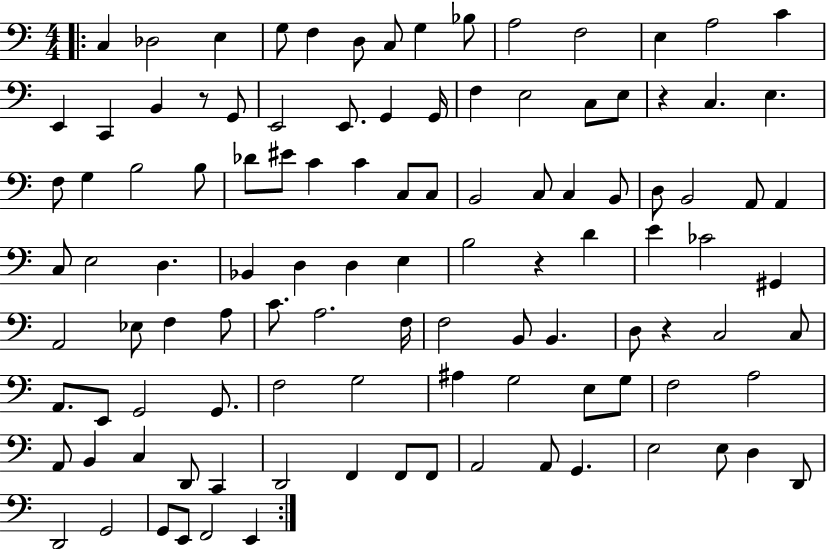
C3/q Db3/h E3/q G3/e F3/q D3/e C3/e G3/q Bb3/e A3/h F3/h E3/q A3/h C4/q E2/q C2/q B2/q R/e G2/e E2/h E2/e. G2/q G2/s F3/q E3/h C3/e E3/e R/q C3/q. E3/q. F3/e G3/q B3/h B3/e Db4/e E#4/e C4/q C4/q C3/e C3/e B2/h C3/e C3/q B2/e D3/e B2/h A2/e A2/q C3/e E3/h D3/q. Bb2/q D3/q D3/q E3/q B3/h R/q D4/q E4/q Cb4/h G#2/q A2/h Eb3/e F3/q A3/e C4/e. A3/h. F3/s F3/h B2/e B2/q. D3/e R/q C3/h C3/e A2/e. E2/e G2/h G2/e. F3/h G3/h A#3/q G3/h E3/e G3/e F3/h A3/h A2/e B2/q C3/q D2/e C2/q D2/h F2/q F2/e F2/e A2/h A2/e G2/q. E3/h E3/e D3/q D2/e D2/h G2/h G2/e E2/e F2/h E2/q